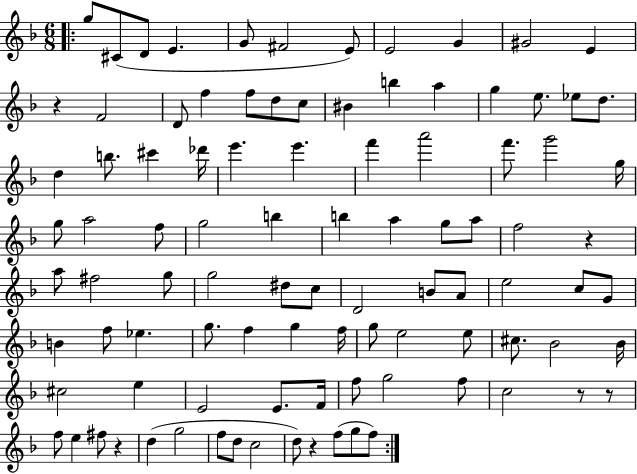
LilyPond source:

{
  \clef treble
  \numericTimeSignature
  \time 6/8
  \key f \major
  \repeat volta 2 { \bar ".|:" g''8 cis'8( d'8 e'4. | g'8 fis'2 e'8) | e'2 g'4 | gis'2 e'4 | \break r4 f'2 | d'8 f''4 f''8 d''8 c''8 | bis'4 b''4 a''4 | g''4 e''8. ees''8 d''8. | \break d''4 b''8. cis'''4 des'''16 | e'''4. e'''4. | f'''4 a'''2 | f'''8. g'''2 g''16 | \break g''8 a''2 f''8 | g''2 b''4 | b''4 a''4 g''8 a''8 | f''2 r4 | \break a''8 fis''2 g''8 | g''2 dis''8 c''8 | d'2 b'8 a'8 | e''2 c''8 g'8 | \break b'4 f''8 ees''4. | g''8. f''4 g''4 f''16 | g''8 e''2 e''8 | cis''8. bes'2 bes'16 | \break cis''2 e''4 | e'2 e'8. f'16 | f''8 g''2 f''8 | c''2 r8 r8 | \break f''8 e''4 fis''8 r4 | d''4( g''2 | f''8 d''8 c''2 | d''8) r4 f''8( g''8 f''8) | \break }
}